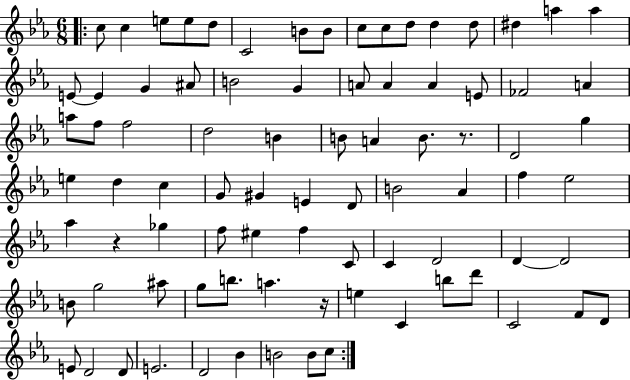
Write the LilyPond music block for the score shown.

{
  \clef treble
  \numericTimeSignature
  \time 6/8
  \key ees \major
  \repeat volta 2 { \bar ".|:" c''8 c''4 e''8 e''8 d''8 | c'2 b'8 b'8 | c''8 c''8 d''8 d''4 d''8 | dis''4 a''4 a''4 | \break e'8~ e'4 g'4 ais'8 | b'2 g'4 | a'8 a'4 a'4 e'8 | fes'2 a'4 | \break a''8 f''8 f''2 | d''2 b'4 | b'8 a'4 b'8. r8. | d'2 g''4 | \break e''4 d''4 c''4 | g'8 gis'4 e'4 d'8 | b'2 aes'4 | f''4 ees''2 | \break aes''4 r4 ges''4 | f''8 eis''4 f''4 c'8 | c'4 d'2 | d'4~ d'2 | \break b'8 g''2 ais''8 | g''8 b''8. a''4. r16 | e''4 c'4 b''8 d'''8 | c'2 f'8 d'8 | \break e'8 d'2 d'8 | e'2. | d'2 bes'4 | b'2 b'8 c''8 | \break }
}